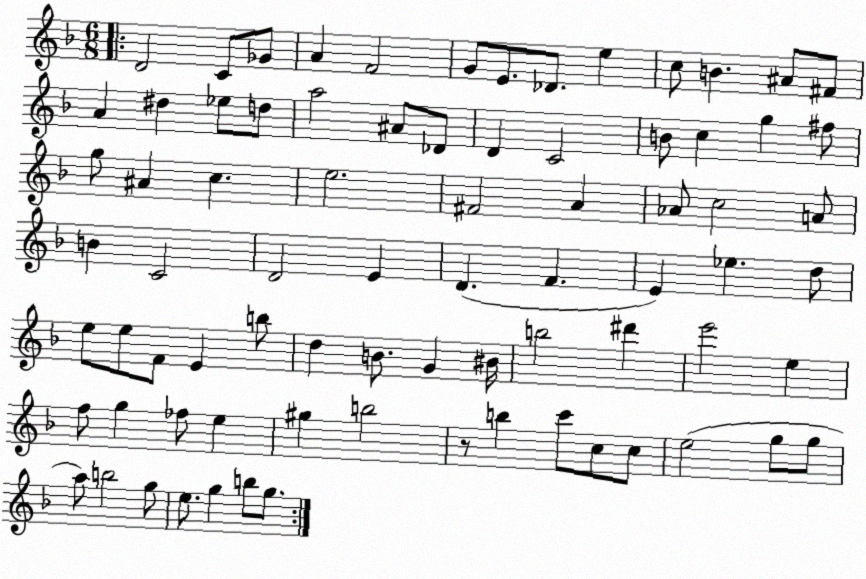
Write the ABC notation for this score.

X:1
T:
M:6/8
L:1/8
K:F
|: D4 C _G | A2 F4 | G E3/2 _D3/2 e2 | c =B3 ^A ^F |
A2 ^d2 _e =d | a4 ^A _D | D2 C4 | =B c2 g2 ^f |
g ^A2 c3 | e6 | ^F4 A2 | _A c4 =A |
=B2 C4 | D4 E2 | (D3 F3 | E2) _e3 d |
e e F E2 =b | d2 =B3/2 G2 ^B/2 | =b4 ^d'2 | e'4 e2 |
f g2 _f e2 | ^g2 =b4 | z =b2 c' c c | (e4 g g |
a) =b4 g | e3/2 g2 =b g3/2 :|